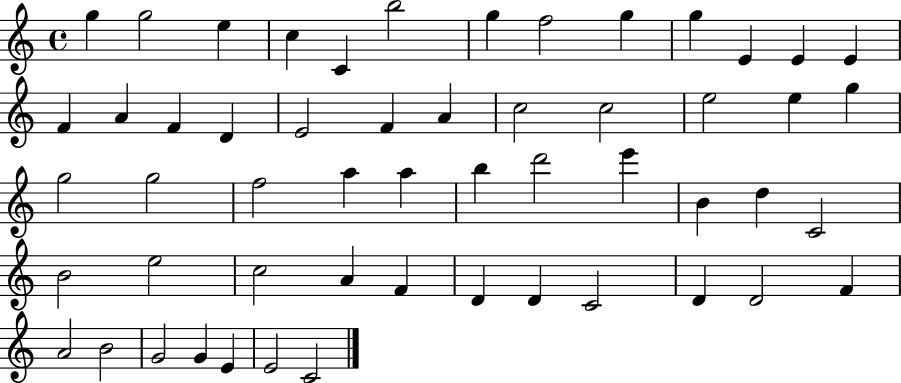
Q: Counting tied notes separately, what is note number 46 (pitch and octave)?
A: D4